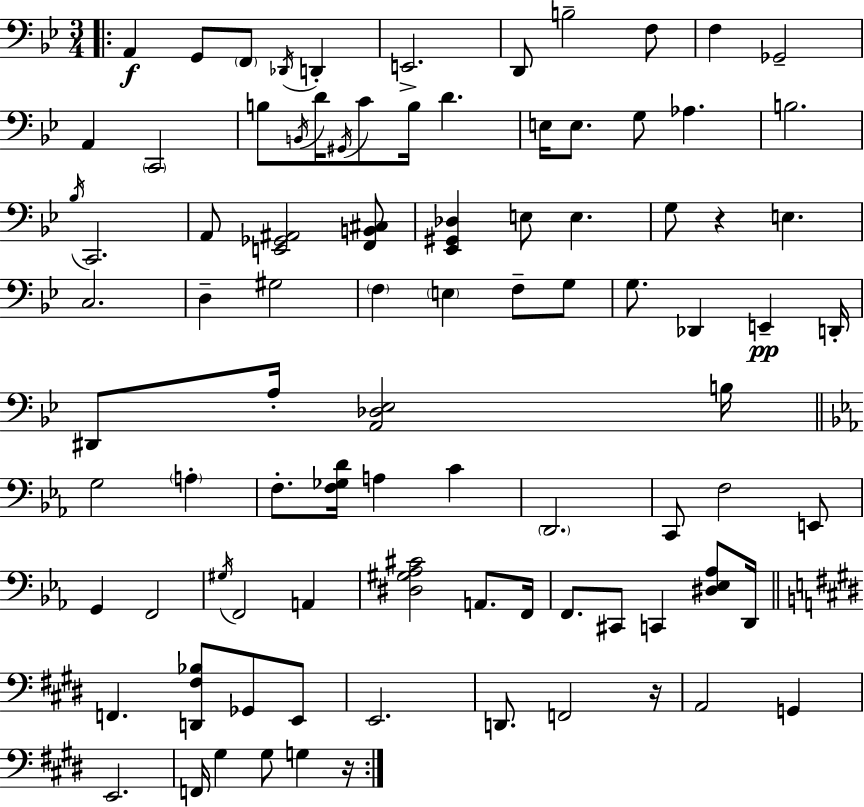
{
  \clef bass
  \numericTimeSignature
  \time 3/4
  \key g \minor
  \repeat volta 2 { \bar ".|:" a,4\f g,8 \parenthesize f,8 \acciaccatura { des,16 } d,4-. | e,2.-> | d,8 b2-- f8 | f4 ges,2-- | \break a,4 \parenthesize c,2 | b8 \acciaccatura { b,16 } d'16 \acciaccatura { gis,16 } c'8 b16 d'4. | e16 e8. g8 aes4. | b2. | \break \acciaccatura { bes16 } c,2. | a,8 <e, ges, ais,>2 <f, b, cis>8 | <ees, gis, des>4 e8 e4. | g8 r4 e4. | \break c2. | d4-- gis2 | \parenthesize f4 \parenthesize e4 f8-- g8 | g8. des,4 e,4--\pp d,16-. | \break dis,8 a16-. <a, des ees>2 b16 | \bar "||" \break \key ees \major g2 \parenthesize a4-. | f8.-. <f ges d'>16 a4 c'4 | \parenthesize d,2. | c,8 f2 e,8 | \break g,4 f,2 | \acciaccatura { gis16 } f,2 a,4 | <dis gis aes cis'>2 a,8. f,16 | f,8. cis,8 c,4 <dis ees aes>8 d,16 | \break \bar "||" \break \key e \major f,4. <d, fis bes>8 ges,8 e,8 | e,2. | d,8. f,2 r16 | a,2 g,4 | \break e,2. | f,16 gis4 gis8 g4 r16 | }
}